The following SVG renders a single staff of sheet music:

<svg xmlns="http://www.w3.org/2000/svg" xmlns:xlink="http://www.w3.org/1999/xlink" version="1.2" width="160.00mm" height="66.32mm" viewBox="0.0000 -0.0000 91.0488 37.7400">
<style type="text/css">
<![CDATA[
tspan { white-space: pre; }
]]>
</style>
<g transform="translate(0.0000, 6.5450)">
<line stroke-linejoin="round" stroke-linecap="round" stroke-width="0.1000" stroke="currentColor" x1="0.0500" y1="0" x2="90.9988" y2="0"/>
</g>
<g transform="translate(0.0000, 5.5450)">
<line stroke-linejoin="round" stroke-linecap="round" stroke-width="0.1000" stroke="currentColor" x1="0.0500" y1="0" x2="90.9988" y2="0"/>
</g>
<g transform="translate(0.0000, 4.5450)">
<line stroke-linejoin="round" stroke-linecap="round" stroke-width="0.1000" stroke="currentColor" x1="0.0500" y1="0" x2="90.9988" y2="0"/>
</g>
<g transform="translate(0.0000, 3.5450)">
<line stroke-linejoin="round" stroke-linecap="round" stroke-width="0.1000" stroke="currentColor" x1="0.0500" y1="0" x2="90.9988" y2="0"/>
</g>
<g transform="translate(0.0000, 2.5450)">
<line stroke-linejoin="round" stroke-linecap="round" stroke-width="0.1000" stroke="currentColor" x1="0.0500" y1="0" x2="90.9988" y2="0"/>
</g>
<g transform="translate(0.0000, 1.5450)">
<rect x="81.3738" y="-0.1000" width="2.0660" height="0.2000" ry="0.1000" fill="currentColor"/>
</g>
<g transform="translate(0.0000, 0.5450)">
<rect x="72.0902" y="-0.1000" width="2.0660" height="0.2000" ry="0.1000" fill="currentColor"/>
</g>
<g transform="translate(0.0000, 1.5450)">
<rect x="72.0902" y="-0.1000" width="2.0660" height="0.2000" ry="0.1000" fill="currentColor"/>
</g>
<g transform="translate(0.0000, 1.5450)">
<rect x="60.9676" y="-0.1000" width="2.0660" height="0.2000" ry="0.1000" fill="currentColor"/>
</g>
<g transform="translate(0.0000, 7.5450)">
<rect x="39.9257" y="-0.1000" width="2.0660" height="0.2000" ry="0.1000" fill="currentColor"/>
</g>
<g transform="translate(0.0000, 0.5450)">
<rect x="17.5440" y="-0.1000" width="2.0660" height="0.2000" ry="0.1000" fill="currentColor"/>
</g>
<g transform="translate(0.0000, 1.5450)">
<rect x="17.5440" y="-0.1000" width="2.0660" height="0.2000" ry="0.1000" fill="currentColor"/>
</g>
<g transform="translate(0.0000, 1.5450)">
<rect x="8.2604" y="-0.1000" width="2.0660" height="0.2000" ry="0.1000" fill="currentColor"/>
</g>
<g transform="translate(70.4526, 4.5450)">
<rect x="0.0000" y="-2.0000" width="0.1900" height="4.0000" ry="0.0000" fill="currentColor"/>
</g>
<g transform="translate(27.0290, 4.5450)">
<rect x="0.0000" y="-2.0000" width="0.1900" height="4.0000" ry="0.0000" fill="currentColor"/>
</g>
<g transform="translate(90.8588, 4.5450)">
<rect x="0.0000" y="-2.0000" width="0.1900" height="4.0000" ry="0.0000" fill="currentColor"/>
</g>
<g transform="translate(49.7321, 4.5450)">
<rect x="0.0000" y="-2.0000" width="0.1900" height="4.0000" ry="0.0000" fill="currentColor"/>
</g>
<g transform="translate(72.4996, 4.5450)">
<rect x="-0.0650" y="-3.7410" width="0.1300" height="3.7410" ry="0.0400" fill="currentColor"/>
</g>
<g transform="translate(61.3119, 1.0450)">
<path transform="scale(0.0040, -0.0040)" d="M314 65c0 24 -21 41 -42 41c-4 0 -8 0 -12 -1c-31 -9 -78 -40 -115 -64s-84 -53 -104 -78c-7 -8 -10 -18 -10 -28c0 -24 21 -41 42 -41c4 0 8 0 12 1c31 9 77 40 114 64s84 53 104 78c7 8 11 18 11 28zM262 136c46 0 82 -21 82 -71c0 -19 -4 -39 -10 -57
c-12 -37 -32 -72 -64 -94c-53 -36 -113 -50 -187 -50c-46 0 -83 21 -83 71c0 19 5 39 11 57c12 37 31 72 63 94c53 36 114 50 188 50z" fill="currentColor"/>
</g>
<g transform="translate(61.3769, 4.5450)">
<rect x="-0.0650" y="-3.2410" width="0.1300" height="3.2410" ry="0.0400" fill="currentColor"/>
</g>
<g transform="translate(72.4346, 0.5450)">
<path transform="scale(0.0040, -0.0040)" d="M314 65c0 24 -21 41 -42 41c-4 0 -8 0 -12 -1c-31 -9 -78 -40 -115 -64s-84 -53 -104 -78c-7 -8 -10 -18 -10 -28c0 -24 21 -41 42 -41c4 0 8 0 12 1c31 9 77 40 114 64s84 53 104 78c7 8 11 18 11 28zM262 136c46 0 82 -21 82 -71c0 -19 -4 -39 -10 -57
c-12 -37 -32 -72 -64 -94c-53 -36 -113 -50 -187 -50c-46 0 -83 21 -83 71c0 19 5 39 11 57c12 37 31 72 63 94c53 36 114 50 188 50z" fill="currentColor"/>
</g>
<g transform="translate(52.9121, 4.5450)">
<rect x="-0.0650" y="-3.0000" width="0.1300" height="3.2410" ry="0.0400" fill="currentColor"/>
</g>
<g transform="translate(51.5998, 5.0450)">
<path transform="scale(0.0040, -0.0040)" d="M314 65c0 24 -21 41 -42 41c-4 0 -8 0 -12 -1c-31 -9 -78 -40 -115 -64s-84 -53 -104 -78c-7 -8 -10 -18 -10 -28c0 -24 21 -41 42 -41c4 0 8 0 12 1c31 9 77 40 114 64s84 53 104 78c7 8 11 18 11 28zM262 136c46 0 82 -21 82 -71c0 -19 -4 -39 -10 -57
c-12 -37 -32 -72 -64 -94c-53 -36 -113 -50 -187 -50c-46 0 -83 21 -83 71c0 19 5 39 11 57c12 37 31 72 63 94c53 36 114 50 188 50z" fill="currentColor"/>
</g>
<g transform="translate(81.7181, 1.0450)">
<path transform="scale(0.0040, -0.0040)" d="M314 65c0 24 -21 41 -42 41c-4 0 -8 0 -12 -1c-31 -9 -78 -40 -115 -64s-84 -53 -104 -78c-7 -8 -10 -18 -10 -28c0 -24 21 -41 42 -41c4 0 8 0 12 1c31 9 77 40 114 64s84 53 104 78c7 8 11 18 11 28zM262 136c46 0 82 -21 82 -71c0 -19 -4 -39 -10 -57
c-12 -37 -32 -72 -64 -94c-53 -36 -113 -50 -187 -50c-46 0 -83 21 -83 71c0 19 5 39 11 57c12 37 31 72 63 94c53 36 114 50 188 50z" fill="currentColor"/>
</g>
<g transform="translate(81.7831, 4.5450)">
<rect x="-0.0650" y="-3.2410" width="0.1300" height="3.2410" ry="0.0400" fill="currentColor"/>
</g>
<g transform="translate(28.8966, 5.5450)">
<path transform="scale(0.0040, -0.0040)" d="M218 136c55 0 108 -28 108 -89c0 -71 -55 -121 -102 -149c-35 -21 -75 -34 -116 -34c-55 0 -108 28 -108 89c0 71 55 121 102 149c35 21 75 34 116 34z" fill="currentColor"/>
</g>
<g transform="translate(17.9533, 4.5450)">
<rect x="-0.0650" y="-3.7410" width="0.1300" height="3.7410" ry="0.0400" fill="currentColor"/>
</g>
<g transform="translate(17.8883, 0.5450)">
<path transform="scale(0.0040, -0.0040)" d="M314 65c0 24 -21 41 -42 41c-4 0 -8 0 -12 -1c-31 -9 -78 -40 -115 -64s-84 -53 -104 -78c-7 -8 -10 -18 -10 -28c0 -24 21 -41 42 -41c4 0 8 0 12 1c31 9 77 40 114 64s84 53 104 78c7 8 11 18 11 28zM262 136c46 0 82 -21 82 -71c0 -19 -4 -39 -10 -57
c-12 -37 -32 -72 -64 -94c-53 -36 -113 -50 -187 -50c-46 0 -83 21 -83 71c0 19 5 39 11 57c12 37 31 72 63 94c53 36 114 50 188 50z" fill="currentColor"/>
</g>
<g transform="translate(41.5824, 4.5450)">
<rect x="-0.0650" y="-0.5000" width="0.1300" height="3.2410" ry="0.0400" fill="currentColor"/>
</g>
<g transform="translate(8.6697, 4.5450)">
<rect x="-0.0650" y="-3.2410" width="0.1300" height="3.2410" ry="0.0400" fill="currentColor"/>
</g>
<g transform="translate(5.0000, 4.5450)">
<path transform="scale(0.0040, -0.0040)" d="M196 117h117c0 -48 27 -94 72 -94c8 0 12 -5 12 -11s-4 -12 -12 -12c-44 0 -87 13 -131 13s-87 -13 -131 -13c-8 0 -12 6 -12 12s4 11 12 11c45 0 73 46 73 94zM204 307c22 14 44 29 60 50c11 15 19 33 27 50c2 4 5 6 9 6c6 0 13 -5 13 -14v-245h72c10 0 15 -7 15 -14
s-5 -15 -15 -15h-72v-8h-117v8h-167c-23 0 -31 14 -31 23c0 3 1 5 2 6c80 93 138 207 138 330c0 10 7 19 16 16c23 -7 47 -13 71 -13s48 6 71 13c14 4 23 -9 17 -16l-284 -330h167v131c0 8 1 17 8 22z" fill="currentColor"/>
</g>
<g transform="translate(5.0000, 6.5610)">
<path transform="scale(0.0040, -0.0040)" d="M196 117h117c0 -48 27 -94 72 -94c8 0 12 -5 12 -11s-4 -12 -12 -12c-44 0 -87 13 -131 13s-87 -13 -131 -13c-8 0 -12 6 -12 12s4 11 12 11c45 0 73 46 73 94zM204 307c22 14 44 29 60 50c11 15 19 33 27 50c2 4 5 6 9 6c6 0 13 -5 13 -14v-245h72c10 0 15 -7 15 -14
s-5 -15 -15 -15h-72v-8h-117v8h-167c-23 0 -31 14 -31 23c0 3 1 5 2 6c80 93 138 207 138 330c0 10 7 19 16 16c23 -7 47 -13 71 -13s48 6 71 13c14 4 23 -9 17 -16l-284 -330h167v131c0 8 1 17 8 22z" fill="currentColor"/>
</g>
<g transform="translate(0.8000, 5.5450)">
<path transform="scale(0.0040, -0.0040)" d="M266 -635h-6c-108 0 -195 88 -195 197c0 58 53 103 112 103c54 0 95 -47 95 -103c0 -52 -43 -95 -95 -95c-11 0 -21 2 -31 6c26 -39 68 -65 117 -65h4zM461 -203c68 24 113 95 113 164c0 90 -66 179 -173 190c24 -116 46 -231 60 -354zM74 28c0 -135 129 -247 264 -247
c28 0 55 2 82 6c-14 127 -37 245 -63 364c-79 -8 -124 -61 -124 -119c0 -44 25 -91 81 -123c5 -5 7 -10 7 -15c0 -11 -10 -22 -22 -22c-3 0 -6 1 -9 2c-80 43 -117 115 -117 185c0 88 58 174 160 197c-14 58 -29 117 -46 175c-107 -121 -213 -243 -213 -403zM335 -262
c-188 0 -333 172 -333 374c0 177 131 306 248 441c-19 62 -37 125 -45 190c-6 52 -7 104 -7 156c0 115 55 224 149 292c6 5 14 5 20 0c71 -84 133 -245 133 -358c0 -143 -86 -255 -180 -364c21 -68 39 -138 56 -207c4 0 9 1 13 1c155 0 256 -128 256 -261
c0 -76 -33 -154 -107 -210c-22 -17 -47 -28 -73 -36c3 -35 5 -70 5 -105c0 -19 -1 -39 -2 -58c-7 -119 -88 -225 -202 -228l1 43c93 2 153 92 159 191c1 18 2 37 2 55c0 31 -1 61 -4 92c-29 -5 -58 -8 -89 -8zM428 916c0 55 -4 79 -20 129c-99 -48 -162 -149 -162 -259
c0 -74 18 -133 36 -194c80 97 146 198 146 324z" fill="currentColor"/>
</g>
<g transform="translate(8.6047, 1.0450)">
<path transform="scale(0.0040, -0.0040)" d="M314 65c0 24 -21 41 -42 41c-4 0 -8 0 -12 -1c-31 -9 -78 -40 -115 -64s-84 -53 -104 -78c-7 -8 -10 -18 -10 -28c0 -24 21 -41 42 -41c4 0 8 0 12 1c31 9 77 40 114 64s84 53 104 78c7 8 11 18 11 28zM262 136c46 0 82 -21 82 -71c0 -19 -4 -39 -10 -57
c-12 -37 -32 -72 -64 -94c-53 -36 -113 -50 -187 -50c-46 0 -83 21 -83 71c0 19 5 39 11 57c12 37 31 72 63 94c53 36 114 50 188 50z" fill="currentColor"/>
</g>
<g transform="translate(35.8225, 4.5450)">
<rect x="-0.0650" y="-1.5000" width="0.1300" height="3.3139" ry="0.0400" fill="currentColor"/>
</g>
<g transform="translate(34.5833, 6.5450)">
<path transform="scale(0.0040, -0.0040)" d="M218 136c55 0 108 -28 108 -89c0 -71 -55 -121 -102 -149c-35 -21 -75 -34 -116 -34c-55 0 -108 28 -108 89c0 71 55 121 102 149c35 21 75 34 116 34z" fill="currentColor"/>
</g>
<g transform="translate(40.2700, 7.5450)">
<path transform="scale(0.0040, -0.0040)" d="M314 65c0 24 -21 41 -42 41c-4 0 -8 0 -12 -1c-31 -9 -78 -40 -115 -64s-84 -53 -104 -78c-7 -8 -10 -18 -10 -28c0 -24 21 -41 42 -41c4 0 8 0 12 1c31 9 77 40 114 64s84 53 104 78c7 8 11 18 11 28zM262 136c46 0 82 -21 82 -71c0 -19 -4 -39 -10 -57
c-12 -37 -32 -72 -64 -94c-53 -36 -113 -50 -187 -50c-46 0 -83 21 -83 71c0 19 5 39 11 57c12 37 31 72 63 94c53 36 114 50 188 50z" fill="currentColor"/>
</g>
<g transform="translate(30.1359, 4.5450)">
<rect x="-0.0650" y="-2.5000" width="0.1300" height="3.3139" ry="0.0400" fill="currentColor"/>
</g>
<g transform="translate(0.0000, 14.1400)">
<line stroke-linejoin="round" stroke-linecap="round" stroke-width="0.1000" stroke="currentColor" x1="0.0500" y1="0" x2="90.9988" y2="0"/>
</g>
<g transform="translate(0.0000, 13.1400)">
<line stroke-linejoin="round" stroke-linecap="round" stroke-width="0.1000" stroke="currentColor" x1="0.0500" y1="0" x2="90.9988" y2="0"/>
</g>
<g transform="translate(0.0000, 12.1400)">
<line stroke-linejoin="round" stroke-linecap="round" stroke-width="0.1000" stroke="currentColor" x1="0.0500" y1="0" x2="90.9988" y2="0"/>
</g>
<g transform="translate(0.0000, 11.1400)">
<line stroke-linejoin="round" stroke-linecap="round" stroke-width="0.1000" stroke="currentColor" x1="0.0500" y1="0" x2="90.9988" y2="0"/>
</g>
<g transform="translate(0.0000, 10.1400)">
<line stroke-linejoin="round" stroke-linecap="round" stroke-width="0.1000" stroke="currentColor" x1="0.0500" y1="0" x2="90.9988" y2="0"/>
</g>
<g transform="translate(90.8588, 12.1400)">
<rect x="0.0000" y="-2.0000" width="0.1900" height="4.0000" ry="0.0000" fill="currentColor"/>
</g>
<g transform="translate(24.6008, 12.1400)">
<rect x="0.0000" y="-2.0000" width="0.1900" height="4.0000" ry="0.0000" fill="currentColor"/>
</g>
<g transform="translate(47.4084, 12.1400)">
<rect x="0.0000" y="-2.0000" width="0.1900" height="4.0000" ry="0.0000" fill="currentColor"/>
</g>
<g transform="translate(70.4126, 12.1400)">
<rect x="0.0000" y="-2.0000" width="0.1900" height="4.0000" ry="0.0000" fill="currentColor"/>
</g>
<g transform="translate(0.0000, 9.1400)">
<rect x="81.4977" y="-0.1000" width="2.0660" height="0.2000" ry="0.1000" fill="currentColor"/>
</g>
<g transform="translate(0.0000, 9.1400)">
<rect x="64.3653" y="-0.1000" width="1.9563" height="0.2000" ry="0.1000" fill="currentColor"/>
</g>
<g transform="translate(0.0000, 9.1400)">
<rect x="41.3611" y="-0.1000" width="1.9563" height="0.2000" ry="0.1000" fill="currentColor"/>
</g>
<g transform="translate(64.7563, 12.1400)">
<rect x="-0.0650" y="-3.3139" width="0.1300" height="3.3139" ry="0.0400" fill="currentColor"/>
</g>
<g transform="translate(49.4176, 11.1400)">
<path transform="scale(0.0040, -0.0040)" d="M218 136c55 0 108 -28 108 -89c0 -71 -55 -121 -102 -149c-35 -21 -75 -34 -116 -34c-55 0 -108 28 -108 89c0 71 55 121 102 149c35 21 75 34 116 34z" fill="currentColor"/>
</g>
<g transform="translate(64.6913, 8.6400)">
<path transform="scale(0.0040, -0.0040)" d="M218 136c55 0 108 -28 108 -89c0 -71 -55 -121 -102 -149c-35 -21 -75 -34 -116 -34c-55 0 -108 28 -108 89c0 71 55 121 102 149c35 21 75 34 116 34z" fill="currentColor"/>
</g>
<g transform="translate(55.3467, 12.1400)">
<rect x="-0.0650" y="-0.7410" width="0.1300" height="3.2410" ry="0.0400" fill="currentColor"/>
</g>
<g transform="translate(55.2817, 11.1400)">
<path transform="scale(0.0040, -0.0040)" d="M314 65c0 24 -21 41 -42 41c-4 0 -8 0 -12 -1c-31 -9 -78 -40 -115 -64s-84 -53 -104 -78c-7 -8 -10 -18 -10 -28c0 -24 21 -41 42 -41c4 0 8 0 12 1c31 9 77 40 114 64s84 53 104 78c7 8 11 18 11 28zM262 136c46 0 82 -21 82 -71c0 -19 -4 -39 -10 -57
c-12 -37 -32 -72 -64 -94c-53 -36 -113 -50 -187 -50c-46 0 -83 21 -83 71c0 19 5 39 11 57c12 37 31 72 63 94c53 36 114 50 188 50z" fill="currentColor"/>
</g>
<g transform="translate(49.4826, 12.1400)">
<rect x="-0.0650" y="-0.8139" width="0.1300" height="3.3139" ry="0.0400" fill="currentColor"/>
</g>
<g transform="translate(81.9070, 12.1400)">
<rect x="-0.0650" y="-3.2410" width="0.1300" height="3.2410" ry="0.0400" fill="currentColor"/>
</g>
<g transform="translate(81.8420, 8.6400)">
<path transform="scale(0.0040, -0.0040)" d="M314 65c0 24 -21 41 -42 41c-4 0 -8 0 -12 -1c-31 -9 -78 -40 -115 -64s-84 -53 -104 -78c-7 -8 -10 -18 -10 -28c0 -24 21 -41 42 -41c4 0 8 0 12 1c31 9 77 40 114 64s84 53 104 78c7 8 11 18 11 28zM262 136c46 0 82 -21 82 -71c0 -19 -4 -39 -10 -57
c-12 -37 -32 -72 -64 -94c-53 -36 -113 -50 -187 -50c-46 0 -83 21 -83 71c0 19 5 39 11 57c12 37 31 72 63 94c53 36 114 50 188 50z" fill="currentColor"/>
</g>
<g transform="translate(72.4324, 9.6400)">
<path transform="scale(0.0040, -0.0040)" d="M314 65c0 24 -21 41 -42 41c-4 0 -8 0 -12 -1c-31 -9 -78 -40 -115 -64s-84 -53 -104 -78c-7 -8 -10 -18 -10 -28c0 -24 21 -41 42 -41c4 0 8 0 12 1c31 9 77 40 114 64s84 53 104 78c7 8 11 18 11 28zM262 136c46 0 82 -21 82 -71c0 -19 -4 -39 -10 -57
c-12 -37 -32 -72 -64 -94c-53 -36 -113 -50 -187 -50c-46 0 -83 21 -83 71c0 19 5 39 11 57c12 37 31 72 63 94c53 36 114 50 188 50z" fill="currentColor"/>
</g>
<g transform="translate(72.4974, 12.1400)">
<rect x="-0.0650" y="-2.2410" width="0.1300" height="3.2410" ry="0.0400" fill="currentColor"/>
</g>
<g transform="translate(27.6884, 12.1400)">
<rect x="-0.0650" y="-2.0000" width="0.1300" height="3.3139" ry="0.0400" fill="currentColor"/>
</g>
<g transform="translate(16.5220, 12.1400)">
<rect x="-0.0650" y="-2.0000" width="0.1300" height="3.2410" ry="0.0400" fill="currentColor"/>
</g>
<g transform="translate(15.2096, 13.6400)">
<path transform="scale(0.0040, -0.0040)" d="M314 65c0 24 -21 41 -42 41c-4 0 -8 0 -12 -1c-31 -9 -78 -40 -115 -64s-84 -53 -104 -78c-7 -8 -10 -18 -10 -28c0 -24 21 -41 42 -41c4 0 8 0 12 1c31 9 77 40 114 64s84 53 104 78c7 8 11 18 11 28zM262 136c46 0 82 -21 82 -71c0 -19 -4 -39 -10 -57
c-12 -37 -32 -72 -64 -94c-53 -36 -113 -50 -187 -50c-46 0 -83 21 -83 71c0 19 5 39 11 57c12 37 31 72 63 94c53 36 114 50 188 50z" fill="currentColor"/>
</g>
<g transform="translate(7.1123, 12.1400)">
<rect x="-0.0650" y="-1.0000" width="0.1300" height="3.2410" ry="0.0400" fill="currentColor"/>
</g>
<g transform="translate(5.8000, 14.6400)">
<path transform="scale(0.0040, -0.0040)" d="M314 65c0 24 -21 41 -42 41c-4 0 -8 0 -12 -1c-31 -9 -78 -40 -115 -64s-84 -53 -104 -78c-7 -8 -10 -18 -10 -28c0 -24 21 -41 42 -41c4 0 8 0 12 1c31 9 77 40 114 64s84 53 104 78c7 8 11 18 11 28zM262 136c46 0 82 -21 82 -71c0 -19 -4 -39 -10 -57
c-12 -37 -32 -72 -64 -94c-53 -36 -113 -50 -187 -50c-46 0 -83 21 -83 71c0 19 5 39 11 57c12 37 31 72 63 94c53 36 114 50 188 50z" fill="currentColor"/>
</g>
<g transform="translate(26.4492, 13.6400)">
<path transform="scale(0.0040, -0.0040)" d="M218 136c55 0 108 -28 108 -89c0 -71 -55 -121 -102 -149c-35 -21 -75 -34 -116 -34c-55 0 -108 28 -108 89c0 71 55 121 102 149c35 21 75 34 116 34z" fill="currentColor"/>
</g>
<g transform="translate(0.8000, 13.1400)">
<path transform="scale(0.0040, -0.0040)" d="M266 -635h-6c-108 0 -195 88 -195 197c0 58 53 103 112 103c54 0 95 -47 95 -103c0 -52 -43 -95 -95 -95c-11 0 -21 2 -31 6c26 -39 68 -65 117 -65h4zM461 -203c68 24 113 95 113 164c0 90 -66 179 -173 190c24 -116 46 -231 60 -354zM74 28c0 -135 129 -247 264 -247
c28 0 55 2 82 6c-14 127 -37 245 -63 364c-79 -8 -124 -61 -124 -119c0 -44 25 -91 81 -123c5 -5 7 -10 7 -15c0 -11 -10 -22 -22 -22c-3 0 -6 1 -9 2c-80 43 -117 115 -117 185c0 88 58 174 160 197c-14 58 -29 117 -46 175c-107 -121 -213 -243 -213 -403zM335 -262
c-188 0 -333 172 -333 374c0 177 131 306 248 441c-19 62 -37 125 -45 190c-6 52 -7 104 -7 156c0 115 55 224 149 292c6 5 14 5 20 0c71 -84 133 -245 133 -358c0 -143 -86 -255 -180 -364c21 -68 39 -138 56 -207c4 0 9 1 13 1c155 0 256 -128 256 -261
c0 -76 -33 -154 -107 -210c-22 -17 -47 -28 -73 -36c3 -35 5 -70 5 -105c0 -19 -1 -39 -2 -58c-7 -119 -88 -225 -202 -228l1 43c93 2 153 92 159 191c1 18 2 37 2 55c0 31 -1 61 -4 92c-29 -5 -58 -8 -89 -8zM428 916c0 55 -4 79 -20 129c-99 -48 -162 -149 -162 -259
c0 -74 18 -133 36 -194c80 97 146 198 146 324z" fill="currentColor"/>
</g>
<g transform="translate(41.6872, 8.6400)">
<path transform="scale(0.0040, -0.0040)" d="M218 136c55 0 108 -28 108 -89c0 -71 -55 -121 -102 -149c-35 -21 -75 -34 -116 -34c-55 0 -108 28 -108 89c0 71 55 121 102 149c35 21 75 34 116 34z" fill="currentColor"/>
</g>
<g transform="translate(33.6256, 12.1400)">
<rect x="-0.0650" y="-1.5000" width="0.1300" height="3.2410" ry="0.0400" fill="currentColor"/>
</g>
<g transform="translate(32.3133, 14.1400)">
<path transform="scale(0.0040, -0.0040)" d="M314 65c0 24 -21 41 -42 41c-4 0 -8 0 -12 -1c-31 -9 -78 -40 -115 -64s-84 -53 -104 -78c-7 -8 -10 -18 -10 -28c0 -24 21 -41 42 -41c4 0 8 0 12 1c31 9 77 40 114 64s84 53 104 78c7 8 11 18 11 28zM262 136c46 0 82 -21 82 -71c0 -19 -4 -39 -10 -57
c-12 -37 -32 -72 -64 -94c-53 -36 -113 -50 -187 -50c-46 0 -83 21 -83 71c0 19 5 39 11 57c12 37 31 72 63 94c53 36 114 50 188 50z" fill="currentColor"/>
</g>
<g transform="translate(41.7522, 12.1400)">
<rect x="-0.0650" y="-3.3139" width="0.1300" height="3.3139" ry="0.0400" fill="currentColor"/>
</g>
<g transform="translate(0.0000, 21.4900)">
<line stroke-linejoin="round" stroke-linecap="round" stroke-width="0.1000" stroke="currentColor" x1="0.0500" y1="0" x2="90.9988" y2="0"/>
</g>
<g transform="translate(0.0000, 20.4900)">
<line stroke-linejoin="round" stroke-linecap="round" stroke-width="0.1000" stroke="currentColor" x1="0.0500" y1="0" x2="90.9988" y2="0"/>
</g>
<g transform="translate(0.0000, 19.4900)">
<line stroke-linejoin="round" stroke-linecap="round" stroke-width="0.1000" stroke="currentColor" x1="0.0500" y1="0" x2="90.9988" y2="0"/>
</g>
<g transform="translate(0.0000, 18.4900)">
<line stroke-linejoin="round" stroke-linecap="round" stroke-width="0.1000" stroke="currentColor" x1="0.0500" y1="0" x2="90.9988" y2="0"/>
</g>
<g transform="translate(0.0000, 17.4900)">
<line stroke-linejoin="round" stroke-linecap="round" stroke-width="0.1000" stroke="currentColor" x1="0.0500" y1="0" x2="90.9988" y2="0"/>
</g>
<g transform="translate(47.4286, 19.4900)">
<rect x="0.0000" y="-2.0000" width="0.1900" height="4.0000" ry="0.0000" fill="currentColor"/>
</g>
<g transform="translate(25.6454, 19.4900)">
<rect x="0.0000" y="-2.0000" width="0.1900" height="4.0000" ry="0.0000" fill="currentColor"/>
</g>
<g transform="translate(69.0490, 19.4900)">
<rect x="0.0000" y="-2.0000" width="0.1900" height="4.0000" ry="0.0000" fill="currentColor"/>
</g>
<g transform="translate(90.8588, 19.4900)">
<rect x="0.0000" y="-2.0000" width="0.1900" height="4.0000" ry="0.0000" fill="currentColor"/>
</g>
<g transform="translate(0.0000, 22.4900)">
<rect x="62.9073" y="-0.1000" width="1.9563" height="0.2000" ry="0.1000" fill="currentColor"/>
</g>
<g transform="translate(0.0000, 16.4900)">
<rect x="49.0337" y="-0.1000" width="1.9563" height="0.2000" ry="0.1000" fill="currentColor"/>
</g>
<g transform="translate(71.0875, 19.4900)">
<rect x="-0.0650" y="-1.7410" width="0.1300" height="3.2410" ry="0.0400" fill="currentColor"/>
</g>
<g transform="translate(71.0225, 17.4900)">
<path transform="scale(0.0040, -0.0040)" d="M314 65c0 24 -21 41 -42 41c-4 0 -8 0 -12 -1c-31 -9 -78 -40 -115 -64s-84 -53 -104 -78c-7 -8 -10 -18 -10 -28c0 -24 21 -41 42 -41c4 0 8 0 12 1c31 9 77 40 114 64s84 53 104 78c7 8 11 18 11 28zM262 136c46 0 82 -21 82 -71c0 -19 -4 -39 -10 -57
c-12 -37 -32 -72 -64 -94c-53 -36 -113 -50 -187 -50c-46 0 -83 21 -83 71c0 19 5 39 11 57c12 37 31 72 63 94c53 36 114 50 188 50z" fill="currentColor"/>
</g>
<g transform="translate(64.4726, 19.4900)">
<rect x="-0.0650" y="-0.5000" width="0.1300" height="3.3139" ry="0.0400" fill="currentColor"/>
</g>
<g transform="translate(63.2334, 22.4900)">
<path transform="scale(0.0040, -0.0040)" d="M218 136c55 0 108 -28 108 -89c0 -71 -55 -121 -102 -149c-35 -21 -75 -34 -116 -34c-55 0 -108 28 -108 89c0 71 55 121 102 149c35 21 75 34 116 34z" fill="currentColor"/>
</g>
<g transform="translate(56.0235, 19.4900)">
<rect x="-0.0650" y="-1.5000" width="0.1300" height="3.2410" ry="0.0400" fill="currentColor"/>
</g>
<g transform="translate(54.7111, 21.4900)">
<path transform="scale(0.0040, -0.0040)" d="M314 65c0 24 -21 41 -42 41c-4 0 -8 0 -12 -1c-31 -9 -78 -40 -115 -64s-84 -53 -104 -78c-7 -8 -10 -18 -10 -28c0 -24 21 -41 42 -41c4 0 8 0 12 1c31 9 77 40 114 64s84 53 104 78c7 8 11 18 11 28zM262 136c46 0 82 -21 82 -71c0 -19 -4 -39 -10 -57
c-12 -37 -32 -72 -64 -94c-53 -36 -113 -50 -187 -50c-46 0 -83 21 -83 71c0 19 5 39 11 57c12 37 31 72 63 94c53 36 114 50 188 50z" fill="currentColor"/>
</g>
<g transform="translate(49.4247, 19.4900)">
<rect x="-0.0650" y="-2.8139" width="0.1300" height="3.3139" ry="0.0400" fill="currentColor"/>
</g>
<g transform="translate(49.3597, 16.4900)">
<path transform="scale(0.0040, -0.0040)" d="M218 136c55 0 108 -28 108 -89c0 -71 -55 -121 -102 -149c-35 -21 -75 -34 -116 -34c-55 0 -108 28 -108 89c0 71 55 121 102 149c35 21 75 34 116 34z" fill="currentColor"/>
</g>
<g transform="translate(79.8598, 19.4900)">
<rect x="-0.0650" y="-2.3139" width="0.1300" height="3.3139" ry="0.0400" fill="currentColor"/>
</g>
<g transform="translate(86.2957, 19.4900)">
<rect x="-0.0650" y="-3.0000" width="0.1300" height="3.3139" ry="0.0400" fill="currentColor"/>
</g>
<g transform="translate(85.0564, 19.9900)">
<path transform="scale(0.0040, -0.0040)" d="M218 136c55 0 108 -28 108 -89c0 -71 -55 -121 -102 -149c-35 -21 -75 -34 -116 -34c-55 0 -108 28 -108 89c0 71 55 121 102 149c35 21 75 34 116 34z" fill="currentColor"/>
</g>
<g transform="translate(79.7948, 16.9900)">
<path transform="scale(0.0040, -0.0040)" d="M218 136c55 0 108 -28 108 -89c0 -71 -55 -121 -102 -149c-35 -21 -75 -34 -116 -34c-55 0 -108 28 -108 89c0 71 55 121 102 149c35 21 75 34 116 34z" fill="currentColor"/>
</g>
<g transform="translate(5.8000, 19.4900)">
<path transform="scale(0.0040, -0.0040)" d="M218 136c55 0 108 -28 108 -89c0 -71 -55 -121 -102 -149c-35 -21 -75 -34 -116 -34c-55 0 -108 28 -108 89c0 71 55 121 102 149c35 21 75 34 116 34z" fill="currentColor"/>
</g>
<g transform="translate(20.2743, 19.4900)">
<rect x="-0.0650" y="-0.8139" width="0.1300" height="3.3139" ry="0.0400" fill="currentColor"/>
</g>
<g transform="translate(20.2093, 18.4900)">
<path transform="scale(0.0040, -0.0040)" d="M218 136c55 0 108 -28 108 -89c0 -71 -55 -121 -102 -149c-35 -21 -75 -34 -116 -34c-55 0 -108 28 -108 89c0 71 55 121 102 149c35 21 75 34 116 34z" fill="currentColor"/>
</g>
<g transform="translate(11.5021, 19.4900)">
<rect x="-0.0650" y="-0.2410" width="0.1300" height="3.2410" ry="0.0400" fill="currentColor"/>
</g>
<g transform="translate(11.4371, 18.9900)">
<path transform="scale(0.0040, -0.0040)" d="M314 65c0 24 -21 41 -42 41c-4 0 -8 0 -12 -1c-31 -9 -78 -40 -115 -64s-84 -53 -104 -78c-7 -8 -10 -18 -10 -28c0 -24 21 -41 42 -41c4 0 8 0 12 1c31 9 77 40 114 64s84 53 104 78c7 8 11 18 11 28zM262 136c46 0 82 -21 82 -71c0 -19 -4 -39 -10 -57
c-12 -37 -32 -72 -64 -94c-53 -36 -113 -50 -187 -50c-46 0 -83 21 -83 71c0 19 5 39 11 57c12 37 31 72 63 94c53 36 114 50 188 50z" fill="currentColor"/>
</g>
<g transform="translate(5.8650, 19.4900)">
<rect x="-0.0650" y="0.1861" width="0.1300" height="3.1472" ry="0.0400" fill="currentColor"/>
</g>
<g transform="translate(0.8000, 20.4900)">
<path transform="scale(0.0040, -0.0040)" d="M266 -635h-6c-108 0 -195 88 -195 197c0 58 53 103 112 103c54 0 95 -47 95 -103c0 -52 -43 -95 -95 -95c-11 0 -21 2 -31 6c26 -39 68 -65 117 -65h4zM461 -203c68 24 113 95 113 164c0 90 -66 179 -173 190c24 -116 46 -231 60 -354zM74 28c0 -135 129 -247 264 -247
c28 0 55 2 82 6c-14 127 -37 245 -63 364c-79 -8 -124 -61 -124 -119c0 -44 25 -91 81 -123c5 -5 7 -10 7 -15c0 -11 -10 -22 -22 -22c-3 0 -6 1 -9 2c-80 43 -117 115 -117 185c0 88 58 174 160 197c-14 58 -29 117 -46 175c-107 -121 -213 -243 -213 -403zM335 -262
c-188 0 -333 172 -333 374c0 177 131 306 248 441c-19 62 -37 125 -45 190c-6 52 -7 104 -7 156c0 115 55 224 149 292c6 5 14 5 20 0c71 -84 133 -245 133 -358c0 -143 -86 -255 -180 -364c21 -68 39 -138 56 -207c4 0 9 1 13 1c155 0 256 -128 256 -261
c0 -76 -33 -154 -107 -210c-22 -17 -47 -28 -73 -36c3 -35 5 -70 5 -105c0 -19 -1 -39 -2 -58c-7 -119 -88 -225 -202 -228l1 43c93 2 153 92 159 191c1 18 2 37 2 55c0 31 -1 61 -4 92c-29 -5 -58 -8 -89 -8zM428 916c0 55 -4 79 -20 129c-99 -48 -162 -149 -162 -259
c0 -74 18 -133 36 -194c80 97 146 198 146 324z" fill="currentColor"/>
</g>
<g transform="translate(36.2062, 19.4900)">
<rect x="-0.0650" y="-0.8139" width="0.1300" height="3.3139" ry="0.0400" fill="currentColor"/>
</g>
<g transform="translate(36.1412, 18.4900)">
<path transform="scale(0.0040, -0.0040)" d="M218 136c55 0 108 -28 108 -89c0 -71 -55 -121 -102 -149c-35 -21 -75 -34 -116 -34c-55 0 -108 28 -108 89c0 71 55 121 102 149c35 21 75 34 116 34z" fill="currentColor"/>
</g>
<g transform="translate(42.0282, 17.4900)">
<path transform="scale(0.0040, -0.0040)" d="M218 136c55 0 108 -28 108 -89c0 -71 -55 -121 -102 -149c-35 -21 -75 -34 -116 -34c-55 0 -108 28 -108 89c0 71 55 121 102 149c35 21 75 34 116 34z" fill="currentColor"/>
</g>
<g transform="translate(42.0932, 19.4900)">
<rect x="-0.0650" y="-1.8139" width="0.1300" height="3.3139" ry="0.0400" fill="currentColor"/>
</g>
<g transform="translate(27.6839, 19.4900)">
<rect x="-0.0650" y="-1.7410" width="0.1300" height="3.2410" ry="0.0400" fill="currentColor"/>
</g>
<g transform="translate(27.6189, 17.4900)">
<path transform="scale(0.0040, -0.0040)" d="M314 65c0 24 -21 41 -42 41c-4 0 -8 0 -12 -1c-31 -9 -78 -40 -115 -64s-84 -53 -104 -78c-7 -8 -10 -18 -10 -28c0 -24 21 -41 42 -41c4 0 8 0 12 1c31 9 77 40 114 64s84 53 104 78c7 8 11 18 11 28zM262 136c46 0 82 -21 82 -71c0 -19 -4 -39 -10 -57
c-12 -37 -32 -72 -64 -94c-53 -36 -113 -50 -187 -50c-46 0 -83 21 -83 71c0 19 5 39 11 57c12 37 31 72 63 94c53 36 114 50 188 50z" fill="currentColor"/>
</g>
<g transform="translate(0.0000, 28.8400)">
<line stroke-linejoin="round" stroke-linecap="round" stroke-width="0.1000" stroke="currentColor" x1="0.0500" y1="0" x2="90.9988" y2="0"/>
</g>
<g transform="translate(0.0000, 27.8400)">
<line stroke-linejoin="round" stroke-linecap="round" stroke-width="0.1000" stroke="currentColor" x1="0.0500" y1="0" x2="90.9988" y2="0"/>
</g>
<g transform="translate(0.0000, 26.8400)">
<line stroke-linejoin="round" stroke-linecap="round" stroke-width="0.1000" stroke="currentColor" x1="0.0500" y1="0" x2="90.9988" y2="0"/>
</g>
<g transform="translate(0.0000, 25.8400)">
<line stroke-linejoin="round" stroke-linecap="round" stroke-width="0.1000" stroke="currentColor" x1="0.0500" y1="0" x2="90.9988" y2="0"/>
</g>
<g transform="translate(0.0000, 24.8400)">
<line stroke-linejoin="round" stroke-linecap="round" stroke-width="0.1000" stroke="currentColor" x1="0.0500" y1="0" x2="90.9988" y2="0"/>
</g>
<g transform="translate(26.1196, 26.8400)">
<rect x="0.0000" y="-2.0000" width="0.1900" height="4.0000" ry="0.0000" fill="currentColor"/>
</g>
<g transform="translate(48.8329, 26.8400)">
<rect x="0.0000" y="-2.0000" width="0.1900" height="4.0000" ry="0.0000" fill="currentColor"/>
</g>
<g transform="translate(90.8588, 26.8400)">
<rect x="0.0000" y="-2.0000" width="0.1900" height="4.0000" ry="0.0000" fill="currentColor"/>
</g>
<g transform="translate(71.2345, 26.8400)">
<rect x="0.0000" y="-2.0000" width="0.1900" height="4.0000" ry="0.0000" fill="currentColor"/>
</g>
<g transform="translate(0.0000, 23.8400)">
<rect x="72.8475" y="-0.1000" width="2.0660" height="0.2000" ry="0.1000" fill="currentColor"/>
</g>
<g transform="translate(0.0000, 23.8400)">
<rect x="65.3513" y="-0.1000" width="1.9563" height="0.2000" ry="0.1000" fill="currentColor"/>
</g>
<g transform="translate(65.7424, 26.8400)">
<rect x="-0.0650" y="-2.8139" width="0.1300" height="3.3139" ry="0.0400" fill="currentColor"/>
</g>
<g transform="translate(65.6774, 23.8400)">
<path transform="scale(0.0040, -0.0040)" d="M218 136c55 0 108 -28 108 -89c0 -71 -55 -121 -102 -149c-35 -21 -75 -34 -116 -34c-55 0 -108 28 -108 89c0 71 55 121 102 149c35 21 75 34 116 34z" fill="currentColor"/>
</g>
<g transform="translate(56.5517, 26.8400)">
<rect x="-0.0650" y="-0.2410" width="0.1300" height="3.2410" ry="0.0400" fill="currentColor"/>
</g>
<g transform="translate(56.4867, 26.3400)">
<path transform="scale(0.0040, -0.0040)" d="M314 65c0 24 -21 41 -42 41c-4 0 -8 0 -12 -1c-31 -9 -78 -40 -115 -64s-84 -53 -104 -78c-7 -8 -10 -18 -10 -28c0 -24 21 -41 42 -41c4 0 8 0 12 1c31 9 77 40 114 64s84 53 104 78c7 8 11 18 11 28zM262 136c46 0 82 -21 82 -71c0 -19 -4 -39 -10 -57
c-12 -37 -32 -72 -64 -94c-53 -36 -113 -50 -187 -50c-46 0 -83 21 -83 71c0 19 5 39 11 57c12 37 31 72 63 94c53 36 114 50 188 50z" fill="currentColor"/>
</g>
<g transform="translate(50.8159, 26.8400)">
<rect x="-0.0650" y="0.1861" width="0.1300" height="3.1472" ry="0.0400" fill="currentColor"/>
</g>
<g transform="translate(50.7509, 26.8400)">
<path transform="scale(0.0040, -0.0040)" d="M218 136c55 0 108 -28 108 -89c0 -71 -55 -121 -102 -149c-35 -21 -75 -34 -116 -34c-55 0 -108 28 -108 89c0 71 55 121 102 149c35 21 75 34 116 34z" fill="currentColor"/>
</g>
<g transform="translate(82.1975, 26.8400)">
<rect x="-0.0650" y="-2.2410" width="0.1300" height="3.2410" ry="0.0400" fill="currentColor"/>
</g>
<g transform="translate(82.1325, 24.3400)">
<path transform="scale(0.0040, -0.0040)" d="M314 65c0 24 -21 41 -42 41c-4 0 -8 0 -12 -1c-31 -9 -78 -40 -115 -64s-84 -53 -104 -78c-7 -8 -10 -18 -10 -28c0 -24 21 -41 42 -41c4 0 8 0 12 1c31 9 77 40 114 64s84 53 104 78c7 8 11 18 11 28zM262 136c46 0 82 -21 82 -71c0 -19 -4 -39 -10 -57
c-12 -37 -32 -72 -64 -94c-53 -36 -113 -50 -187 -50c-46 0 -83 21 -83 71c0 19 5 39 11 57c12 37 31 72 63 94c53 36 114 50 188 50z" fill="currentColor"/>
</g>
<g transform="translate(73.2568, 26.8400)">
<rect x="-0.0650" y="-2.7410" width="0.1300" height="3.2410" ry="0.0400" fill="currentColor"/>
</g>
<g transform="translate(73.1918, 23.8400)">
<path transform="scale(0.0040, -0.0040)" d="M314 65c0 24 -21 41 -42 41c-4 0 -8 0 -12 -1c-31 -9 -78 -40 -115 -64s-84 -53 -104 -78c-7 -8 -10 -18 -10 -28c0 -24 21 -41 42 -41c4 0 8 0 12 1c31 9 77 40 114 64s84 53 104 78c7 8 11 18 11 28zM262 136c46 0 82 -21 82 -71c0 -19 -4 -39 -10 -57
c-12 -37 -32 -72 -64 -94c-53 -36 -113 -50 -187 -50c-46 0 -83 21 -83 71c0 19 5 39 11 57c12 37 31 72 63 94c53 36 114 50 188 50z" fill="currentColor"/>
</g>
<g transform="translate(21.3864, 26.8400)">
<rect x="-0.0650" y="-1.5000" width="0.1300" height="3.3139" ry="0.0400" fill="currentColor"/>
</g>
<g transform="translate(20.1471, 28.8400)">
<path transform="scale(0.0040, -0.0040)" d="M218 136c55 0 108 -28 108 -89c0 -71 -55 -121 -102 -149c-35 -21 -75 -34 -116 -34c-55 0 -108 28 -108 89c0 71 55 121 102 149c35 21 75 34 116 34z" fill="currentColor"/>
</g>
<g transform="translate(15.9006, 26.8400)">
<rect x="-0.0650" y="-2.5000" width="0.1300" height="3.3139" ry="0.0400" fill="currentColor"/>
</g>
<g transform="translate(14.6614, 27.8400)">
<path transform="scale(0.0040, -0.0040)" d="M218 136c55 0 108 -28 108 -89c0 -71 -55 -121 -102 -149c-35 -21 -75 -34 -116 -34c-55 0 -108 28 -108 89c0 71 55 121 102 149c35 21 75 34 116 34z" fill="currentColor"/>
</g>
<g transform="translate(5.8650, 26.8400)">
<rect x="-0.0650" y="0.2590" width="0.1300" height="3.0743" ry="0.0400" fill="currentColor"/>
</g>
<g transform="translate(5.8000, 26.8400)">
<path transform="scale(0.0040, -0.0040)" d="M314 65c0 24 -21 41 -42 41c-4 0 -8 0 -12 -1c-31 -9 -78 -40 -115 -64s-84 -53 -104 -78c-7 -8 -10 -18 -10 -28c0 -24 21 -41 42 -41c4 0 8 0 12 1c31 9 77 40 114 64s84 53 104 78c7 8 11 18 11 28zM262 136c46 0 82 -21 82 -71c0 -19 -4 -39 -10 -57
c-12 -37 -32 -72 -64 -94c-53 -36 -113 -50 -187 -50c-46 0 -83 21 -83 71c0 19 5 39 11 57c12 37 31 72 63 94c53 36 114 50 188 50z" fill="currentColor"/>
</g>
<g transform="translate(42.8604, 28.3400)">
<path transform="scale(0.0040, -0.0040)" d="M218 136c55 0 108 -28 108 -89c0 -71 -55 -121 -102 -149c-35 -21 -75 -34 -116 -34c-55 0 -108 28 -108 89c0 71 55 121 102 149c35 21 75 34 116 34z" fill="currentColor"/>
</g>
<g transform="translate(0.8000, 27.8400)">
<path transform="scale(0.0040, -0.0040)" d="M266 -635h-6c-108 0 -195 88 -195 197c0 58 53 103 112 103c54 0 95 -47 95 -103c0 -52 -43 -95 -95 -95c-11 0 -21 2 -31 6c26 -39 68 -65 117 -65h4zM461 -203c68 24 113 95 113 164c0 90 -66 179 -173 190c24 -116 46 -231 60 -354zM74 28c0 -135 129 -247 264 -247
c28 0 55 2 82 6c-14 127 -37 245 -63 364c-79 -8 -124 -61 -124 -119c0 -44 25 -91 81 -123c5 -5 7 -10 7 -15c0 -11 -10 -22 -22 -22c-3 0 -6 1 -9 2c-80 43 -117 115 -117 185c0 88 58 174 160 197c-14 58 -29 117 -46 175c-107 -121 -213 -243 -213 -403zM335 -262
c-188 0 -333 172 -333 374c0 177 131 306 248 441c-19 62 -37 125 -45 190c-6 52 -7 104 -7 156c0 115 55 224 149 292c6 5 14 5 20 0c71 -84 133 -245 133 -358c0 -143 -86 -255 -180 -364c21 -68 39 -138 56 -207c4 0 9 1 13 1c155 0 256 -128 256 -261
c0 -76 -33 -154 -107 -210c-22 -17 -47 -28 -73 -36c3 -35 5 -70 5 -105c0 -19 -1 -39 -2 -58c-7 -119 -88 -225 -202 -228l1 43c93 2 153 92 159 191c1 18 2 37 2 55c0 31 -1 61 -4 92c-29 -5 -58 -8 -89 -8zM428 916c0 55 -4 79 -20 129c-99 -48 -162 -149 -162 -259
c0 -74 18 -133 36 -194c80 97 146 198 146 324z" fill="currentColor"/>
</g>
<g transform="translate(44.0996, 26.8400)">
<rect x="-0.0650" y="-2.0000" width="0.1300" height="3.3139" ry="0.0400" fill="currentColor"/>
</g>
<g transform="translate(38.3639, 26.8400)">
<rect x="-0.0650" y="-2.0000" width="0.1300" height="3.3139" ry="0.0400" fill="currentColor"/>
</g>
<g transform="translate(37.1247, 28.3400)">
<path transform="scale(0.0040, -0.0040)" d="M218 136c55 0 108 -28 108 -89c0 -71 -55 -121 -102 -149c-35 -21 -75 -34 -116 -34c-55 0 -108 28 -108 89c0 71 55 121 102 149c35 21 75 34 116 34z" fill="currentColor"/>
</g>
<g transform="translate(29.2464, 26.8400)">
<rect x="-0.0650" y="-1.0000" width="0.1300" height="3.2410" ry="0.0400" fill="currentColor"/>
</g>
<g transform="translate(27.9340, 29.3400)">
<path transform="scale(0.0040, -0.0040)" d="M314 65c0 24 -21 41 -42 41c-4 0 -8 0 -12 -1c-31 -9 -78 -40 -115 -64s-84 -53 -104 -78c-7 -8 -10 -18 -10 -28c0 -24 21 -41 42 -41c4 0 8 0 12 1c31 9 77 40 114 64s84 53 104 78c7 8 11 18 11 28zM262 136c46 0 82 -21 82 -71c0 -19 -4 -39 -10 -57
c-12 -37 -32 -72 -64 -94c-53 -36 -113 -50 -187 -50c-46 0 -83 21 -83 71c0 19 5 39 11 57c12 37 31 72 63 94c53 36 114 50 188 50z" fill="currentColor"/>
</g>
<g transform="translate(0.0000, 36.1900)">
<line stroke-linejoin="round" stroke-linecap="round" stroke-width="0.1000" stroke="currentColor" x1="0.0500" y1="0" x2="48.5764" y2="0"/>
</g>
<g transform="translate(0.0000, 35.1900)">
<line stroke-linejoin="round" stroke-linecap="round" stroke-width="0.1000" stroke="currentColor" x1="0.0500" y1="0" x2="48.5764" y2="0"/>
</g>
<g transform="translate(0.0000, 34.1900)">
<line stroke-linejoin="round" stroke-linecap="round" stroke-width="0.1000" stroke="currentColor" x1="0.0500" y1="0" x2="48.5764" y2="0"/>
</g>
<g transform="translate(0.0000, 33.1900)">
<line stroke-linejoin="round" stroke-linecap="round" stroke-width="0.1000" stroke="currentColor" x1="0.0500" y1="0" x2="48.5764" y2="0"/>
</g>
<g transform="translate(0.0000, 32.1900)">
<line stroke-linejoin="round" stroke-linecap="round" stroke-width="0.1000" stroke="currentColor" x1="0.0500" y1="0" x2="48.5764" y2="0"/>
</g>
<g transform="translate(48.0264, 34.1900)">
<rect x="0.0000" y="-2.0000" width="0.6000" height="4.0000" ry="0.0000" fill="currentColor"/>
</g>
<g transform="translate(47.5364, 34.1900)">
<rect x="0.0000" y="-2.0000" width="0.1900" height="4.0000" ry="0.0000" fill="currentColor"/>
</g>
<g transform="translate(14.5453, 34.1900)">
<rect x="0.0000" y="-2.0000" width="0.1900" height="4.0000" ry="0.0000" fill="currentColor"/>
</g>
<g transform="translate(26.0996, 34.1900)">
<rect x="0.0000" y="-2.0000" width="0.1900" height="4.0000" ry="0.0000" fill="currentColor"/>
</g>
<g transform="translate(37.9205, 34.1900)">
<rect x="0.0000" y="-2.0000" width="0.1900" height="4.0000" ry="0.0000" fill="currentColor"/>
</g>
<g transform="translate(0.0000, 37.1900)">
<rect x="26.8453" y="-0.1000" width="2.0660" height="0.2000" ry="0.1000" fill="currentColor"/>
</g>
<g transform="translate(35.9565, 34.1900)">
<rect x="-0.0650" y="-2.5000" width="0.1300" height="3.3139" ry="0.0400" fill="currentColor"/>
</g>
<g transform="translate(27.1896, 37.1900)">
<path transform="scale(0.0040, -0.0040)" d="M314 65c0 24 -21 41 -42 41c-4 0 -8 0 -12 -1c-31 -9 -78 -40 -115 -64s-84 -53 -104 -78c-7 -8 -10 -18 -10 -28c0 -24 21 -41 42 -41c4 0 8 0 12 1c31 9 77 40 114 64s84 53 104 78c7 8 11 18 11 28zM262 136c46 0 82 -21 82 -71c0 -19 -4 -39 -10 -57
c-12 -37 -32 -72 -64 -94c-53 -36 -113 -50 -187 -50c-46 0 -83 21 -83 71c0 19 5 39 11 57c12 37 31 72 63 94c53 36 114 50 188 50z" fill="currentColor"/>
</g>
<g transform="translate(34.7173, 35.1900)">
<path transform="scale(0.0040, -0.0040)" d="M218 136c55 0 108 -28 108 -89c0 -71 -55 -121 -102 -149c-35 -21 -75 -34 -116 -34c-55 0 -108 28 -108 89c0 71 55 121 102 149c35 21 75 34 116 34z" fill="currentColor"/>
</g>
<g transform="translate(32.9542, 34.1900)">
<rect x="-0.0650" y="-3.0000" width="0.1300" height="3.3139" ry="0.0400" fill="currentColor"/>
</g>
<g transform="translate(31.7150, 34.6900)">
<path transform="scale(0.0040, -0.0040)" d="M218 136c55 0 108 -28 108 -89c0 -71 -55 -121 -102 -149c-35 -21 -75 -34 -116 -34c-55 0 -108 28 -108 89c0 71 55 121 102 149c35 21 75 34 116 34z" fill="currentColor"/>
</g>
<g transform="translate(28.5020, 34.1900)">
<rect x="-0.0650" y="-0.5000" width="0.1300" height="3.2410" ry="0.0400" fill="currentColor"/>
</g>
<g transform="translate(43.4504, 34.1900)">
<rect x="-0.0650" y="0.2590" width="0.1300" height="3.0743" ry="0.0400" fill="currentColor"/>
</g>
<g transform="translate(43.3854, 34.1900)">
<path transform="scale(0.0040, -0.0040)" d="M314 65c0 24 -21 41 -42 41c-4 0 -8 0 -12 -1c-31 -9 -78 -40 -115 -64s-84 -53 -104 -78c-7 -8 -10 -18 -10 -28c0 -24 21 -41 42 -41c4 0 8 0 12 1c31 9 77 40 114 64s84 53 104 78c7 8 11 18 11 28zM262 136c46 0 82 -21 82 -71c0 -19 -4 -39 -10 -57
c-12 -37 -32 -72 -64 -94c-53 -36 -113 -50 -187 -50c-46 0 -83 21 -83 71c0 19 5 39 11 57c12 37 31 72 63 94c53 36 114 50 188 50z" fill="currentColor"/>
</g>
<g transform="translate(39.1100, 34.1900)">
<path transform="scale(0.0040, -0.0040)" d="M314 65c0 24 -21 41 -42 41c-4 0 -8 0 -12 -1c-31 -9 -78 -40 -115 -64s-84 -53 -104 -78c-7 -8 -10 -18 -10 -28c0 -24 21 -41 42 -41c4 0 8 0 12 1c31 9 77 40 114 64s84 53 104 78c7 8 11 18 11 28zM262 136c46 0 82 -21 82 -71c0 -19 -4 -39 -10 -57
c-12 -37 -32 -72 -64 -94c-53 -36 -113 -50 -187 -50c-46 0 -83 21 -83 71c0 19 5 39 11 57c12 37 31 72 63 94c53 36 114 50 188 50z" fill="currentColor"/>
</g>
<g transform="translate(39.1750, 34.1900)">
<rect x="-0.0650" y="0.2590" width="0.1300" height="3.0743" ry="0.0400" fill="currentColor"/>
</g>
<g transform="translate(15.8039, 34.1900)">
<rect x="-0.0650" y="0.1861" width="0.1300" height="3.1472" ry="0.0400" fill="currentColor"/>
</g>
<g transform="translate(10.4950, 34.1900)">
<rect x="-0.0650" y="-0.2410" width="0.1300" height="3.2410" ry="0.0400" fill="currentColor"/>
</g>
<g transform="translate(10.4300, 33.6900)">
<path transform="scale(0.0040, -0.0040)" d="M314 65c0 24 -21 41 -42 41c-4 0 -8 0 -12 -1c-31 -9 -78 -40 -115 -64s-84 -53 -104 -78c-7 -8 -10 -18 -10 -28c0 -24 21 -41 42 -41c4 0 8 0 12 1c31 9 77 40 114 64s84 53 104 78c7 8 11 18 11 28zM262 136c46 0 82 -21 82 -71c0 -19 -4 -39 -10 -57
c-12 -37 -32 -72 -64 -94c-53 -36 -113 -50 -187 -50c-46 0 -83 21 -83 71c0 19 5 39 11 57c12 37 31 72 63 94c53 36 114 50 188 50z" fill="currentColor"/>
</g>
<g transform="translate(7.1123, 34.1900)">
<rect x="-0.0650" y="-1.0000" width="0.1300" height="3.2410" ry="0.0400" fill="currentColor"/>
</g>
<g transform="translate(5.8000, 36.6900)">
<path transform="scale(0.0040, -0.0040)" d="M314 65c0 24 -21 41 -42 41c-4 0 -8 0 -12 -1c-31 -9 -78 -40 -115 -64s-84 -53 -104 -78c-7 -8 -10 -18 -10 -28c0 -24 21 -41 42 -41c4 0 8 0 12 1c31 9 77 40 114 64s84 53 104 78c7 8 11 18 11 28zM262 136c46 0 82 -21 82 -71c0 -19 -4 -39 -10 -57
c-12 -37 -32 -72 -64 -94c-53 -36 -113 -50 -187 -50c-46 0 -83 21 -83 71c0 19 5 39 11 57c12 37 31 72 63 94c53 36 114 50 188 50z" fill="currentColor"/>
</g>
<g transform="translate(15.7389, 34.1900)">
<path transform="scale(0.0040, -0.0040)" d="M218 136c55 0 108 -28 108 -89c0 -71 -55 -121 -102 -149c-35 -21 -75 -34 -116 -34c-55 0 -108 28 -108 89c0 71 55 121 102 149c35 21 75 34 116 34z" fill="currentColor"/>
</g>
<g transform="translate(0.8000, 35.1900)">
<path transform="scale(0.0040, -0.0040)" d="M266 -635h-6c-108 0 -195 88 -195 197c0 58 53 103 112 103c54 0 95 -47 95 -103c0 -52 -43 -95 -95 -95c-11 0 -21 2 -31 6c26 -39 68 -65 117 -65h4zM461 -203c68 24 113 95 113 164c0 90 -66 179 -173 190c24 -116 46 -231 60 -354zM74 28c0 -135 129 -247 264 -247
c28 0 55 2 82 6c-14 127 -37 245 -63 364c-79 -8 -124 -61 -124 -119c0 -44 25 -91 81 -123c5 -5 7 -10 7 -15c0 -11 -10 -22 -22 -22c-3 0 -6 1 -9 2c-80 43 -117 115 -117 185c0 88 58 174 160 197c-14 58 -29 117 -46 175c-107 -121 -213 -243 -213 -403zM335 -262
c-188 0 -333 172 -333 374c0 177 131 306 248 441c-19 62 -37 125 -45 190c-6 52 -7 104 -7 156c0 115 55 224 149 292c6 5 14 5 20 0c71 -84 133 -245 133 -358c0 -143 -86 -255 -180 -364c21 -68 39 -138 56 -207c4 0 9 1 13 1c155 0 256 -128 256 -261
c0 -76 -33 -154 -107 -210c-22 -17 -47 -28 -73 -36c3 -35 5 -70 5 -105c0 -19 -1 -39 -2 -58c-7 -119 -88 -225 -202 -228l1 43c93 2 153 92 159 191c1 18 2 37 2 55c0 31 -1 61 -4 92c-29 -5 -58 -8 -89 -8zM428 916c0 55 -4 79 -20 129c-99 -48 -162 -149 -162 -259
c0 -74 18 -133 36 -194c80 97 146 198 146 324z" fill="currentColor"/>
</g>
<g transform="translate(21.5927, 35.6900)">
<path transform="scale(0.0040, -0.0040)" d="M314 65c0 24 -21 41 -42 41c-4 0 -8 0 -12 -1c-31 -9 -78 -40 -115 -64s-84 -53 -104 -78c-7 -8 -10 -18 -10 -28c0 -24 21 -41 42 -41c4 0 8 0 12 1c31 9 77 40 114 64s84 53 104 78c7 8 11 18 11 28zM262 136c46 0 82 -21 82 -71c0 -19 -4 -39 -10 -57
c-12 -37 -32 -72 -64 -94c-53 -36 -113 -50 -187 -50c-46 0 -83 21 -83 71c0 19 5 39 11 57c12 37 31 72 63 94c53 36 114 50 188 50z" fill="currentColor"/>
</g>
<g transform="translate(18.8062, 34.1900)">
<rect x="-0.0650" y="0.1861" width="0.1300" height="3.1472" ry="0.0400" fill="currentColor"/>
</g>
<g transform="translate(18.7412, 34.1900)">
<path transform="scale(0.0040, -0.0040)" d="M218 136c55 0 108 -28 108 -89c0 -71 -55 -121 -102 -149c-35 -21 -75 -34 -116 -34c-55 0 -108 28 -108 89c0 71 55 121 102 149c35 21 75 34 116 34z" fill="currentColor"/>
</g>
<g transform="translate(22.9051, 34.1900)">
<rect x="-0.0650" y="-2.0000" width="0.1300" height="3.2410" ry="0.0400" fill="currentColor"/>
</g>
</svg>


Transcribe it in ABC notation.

X:1
T:
M:4/4
L:1/8
K:C
b4 c'4 | G2 E2 C4 | A4 b4 | c'4 b4 |
D4 F4 | F2 E4 b2 | d2 d4 b2 | g4 b4 |
B2 c4 d2 | f4 d2 f2 | a2 E4 C2 | f4 g2 A2 |
B4 G2 E2 | D4 F2 F2 | B2 c4 a2 | a4 g4 |
D4 c4 | B2 B2 F4 | C4 A2 G2 | B4 B4 |]